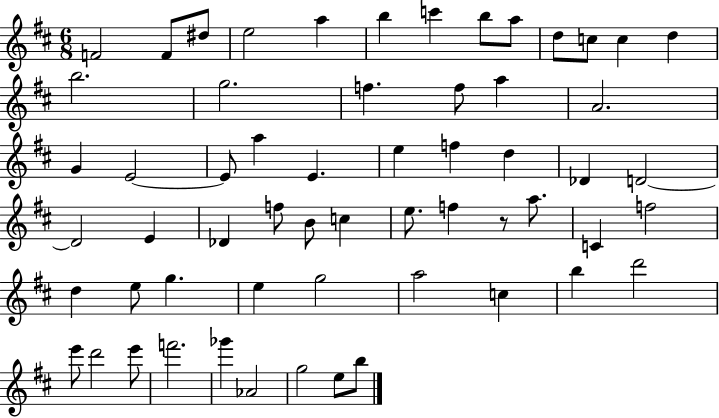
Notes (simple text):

F4/h F4/e D#5/e E5/h A5/q B5/q C6/q B5/e A5/e D5/e C5/e C5/q D5/q B5/h. G5/h. F5/q. F5/e A5/q A4/h. G4/q E4/h E4/e A5/q E4/q. E5/q F5/q D5/q Db4/q D4/h D4/h E4/q Db4/q F5/e B4/e C5/q E5/e. F5/q R/e A5/e. C4/q F5/h D5/q E5/e G5/q. E5/q G5/h A5/h C5/q B5/q D6/h E6/e D6/h E6/e F6/h. Gb6/q Ab4/h G5/h E5/e B5/e